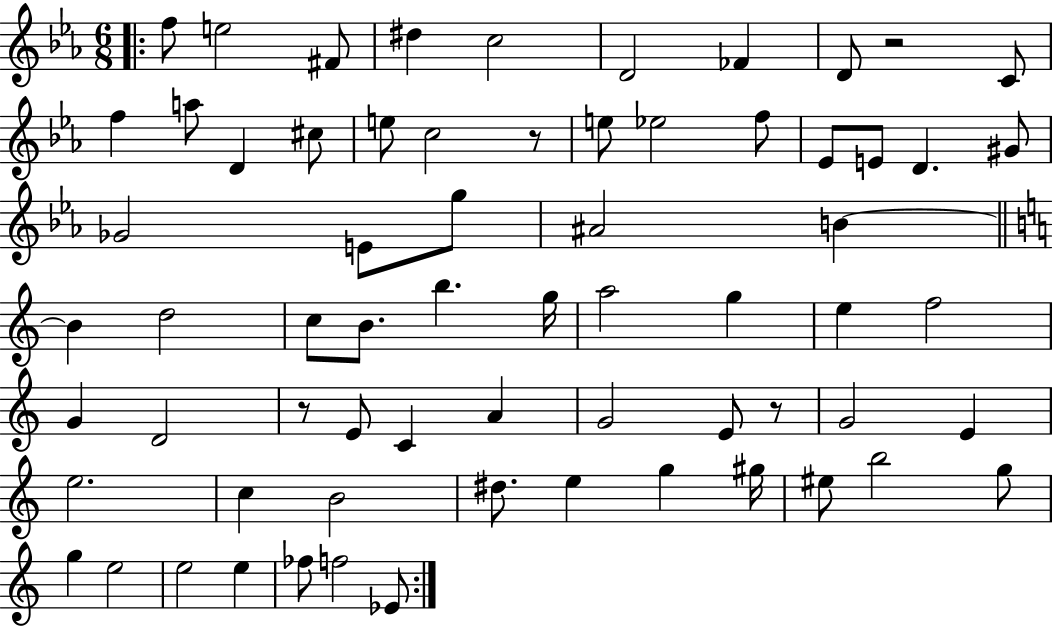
{
  \clef treble
  \numericTimeSignature
  \time 6/8
  \key ees \major
  \repeat volta 2 { \bar ".|:" f''8 e''2 fis'8 | dis''4 c''2 | d'2 fes'4 | d'8 r2 c'8 | \break f''4 a''8 d'4 cis''8 | e''8 c''2 r8 | e''8 ees''2 f''8 | ees'8 e'8 d'4. gis'8 | \break ges'2 e'8 g''8 | ais'2 b'4~ | \bar "||" \break \key c \major b'4 d''2 | c''8 b'8. b''4. g''16 | a''2 g''4 | e''4 f''2 | \break g'4 d'2 | r8 e'8 c'4 a'4 | g'2 e'8 r8 | g'2 e'4 | \break e''2. | c''4 b'2 | dis''8. e''4 g''4 gis''16 | eis''8 b''2 g''8 | \break g''4 e''2 | e''2 e''4 | fes''8 f''2 ees'8 | }
}